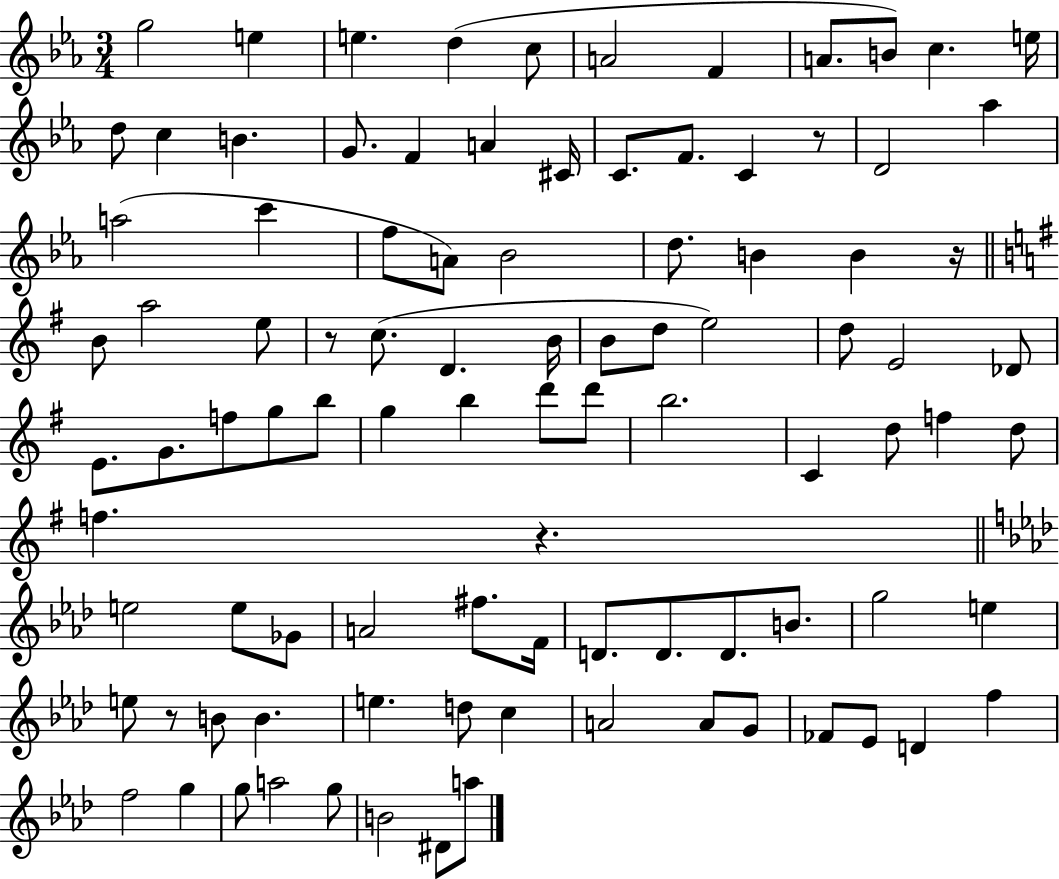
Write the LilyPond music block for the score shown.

{
  \clef treble
  \numericTimeSignature
  \time 3/4
  \key ees \major
  g''2 e''4 | e''4. d''4( c''8 | a'2 f'4 | a'8. b'8) c''4. e''16 | \break d''8 c''4 b'4. | g'8. f'4 a'4 cis'16 | c'8. f'8. c'4 r8 | d'2 aes''4 | \break a''2( c'''4 | f''8 a'8) bes'2 | d''8. b'4 b'4 r16 | \bar "||" \break \key e \minor b'8 a''2 e''8 | r8 c''8.( d'4. b'16 | b'8 d''8 e''2) | d''8 e'2 des'8 | \break e'8. g'8. f''8 g''8 b''8 | g''4 b''4 d'''8 d'''8 | b''2. | c'4 d''8 f''4 d''8 | \break f''4. r4. | \bar "||" \break \key f \minor e''2 e''8 ges'8 | a'2 fis''8. f'16 | d'8. d'8. d'8. b'8. | g''2 e''4 | \break e''8 r8 b'8 b'4. | e''4. d''8 c''4 | a'2 a'8 g'8 | fes'8 ees'8 d'4 f''4 | \break f''2 g''4 | g''8 a''2 g''8 | b'2 dis'8 a''8 | \bar "|."
}